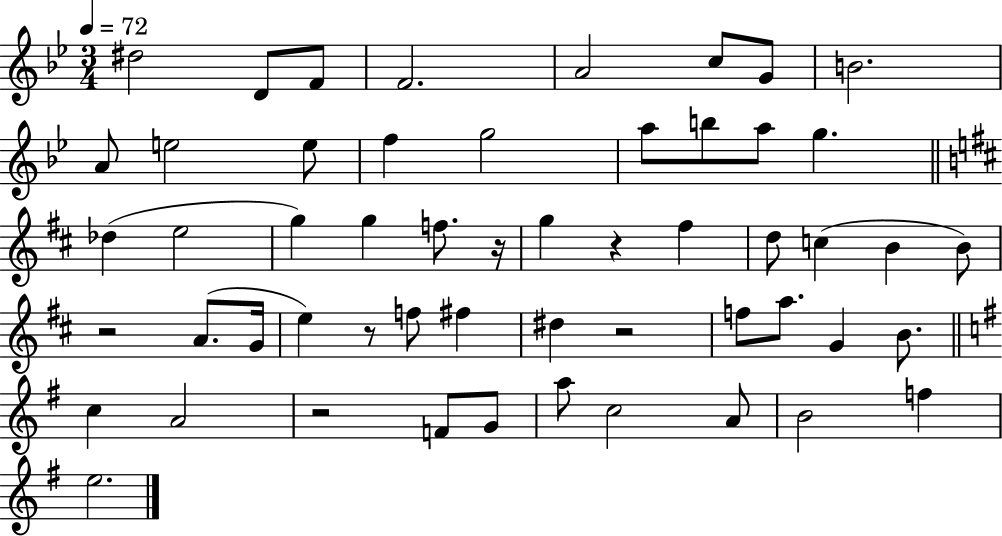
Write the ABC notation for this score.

X:1
T:
M:3/4
L:1/8
Q:1/4=72
K:Bb
^d4 =D F | F6 | A4 c G | =B6 |
A =e4 =e | f2 g4 | a =b a g3 ||
K:D
(_d2 e4 | g2) g2 =f3/2 z/2 | g2 z2 f2 | d (=c2 B2 B) |
z4 (A3/2 G/2 | e2) z =f ^f2 | ^d2 z4 | =f a3/2 G2 B3/2 ||
K:G
c2 A4 | z4 =F G | a c4 A | B4 =f2 |
e6 |]